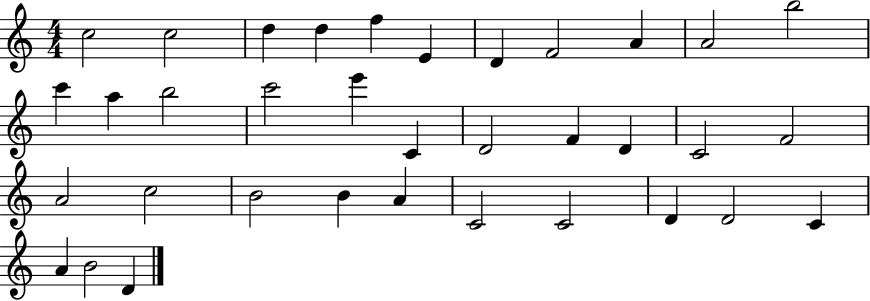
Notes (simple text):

C5/h C5/h D5/q D5/q F5/q E4/q D4/q F4/h A4/q A4/h B5/h C6/q A5/q B5/h C6/h E6/q C4/q D4/h F4/q D4/q C4/h F4/h A4/h C5/h B4/h B4/q A4/q C4/h C4/h D4/q D4/h C4/q A4/q B4/h D4/q